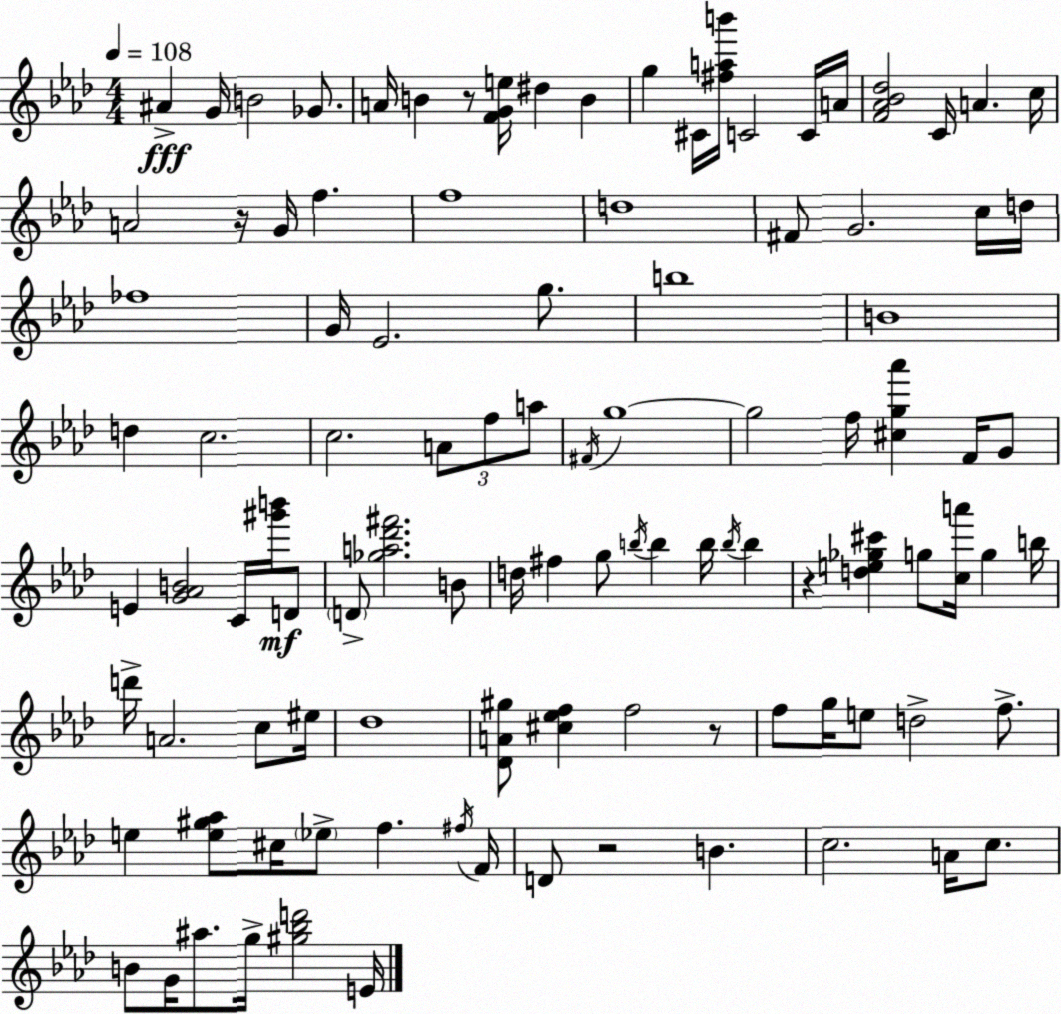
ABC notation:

X:1
T:
M:4/4
L:1/8
Q:1/4=108
K:Ab
!fff!!accent!^A2 G/2 =B4 _G3/2 | =A/2 =B2 z [FG=e]/2 ^d2 =B2 | g2 ^C/2 [^f=a=b']/2 =C4 =C/2 =A/2 | [FABd]4 C/2 =A3 c/2 |
=A4 z/2 G/2 f3 | f8 | =d8 | ^F G6 c/2 =d/2 |
_f8 | G/2 E6 g3/2 | =b8 | =B8 |
=d2 c6 | c6 (3=A f =a | {/^F/2} g8- | g4 f/2 [^cga']2 F/2 G |
=E2 [GA=B]4 C/2 !mf![^g'=b']/2 =D | !accent!=D [_g=a_d'^f']6 =B | =d/2 ^f2 g {/=b/2} =b2 =b/2 {/=b/2} =b2 | z2 [=d=e_g^c']2 =g [=c=a']/2 =g2 =b/2 |
!accent!=d'/2 =A6 c ^e/2 | d8 | [D=A^g] [^cef]2 f4 z | f g/2 =e !accent!=d4 !accent!f3/2 |
=e2 [=e^ga] ^c/2 !accent!_e f3 {/^f/2} =F/2 | =D z4 =B3 | c6 =A/2 c3/2 | =B G/2 ^a3/2 !accent!g/2 [^g_b=d']4 =E/2 |]